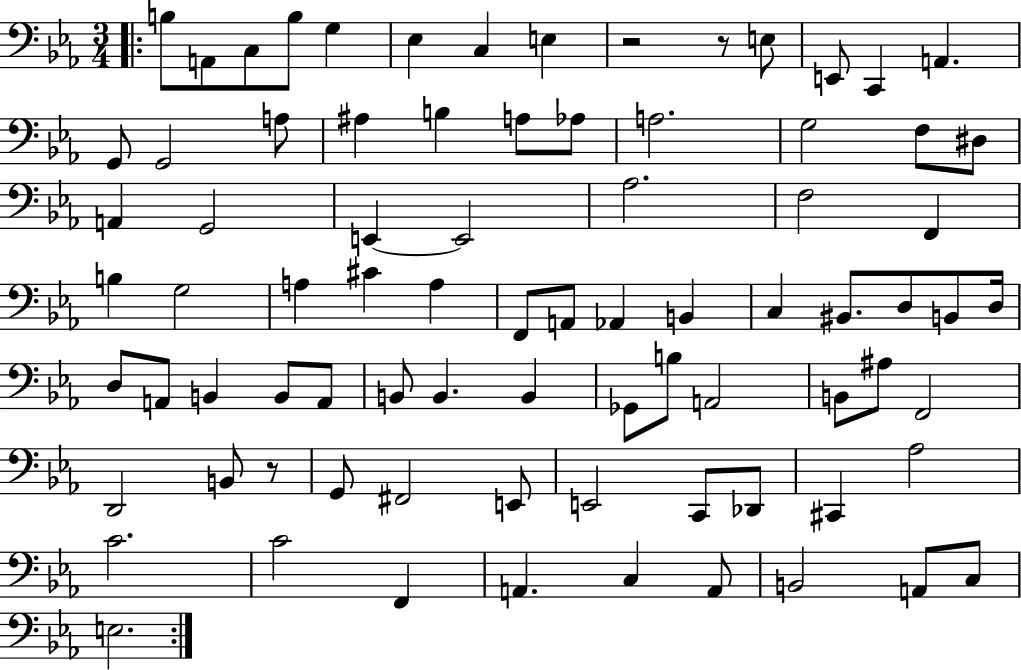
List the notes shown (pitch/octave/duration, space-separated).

B3/e A2/e C3/e B3/e G3/q Eb3/q C3/q E3/q R/h R/e E3/e E2/e C2/q A2/q. G2/e G2/h A3/e A#3/q B3/q A3/e Ab3/e A3/h. G3/h F3/e D#3/e A2/q G2/h E2/q E2/h Ab3/h. F3/h F2/q B3/q G3/h A3/q C#4/q A3/q F2/e A2/e Ab2/q B2/q C3/q B#2/e. D3/e B2/e D3/s D3/e A2/e B2/q B2/e A2/e B2/e B2/q. B2/q Gb2/e B3/e A2/h B2/e A#3/e F2/h D2/h B2/e R/e G2/e F#2/h E2/e E2/h C2/e Db2/e C#2/q Ab3/h C4/h. C4/h F2/q A2/q. C3/q A2/e B2/h A2/e C3/e E3/h.